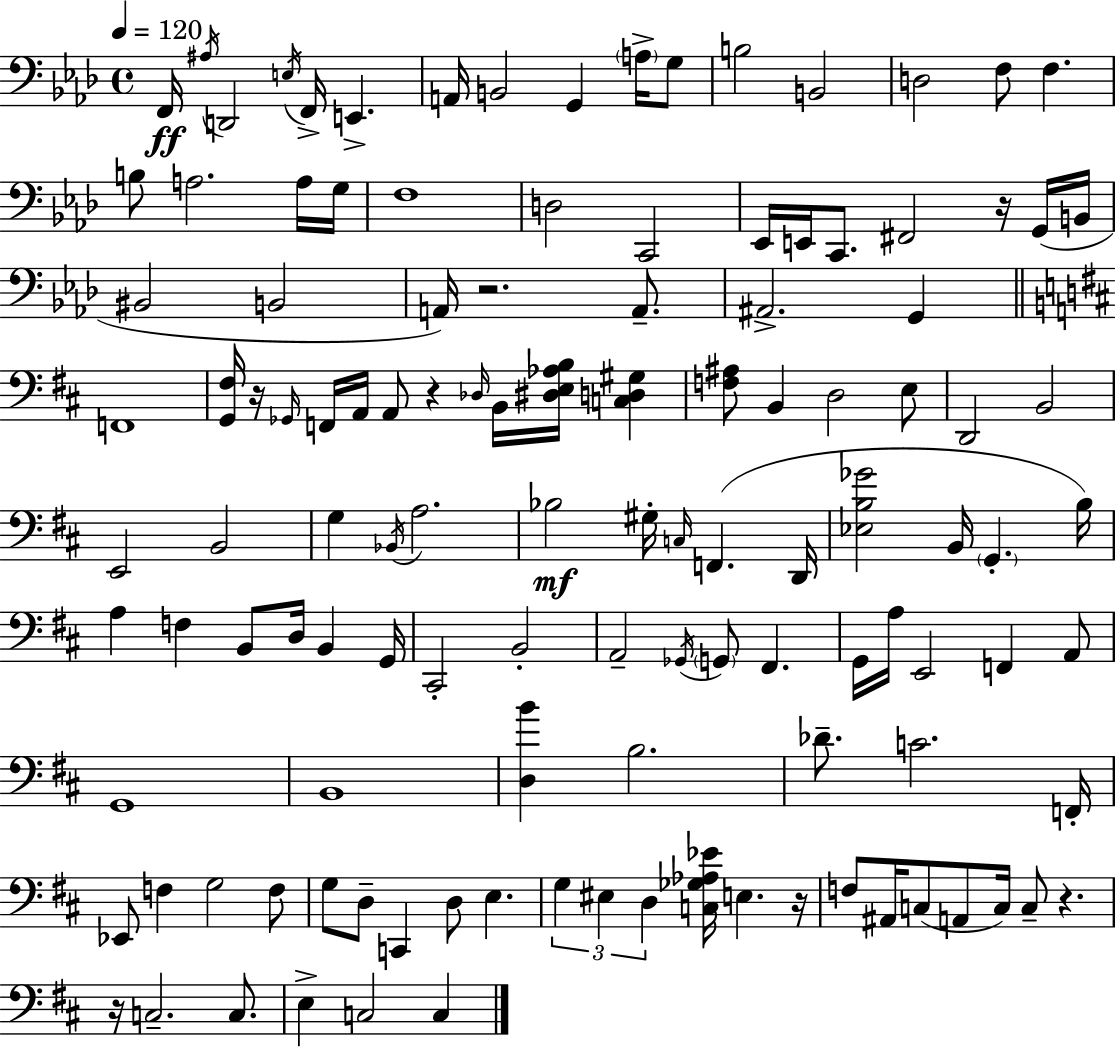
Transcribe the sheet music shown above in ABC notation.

X:1
T:
M:C
L:1/8
Q:1/4=120
K:Fm clef=bass
!ff!F,,/2 {/^A,/2} =D,,4 {/=E,/2} !accent!F,,/2 !accent!=E,,3 | =A,,/2 =B,,4 G,,2 !accent!=A,/2 G, | =B,4 =B,,4 | =D,4 F, F,3 |
=B, =A,6 =A,/2 G,/2 | F,8 | =D,4 C,,4 | E,,/2 =E,,/2 C,,3/2 ^F,,4 z/2 (G,,/2 =B,,/2 |
^B,,4 =B,,4 | =A,,/2) z6 !tenuto!=A,,3/2 | !accent!^A,,6 G,,2 ||
K:Bm clef=bass
=F,,8 | [G,,F,]/2 z/2 {_G,,/2} =F,,/2 A,,/2 A,, z2 {_D,/2} B,,/2 [^D,E,_A,B,]/2 [=C,=D,^G,]2 | [=F,^A,] B,,2 D,4 E, | D,,4 B,,4 |
E,,4 B,,4 | G,2 {/_B,,/2} A,6 | !mf!_B,4 .^G,/2 {=C,/2} (=F,,3 D,,/2 | [_E,B,_G]4 B,,/2 .=G,,3 B,/2) |
A,2 =F,2 B,, D,/2 B,,2 G,,/2 | .C,,4 .B,,4 | !tenuto!A,,4 {/_G,,/2} =G,, F,,3 | G,,/2 A,/2 E,,4 =F,,2 A,, |
G,,8 | B,,8 | [D,B]2 B,6 | !tenuto!_D3/2 =C6 .=F,,/2 |
_E,, =F,2 G,4 =F, | G, !tenuto!D, =C,,2 D, E,3 | (3G,2 ^E,2 D,2 [=C,_G,_A,_E]/2 =E,3 z/2 | =F, ^A,,/2 (=C, =A,, =C,/2) !tenuto!=C, z3 |
z/2 !tenuto!=C,6 =C,3/2 | !accent!E,2 =C,4 =C,2 |]